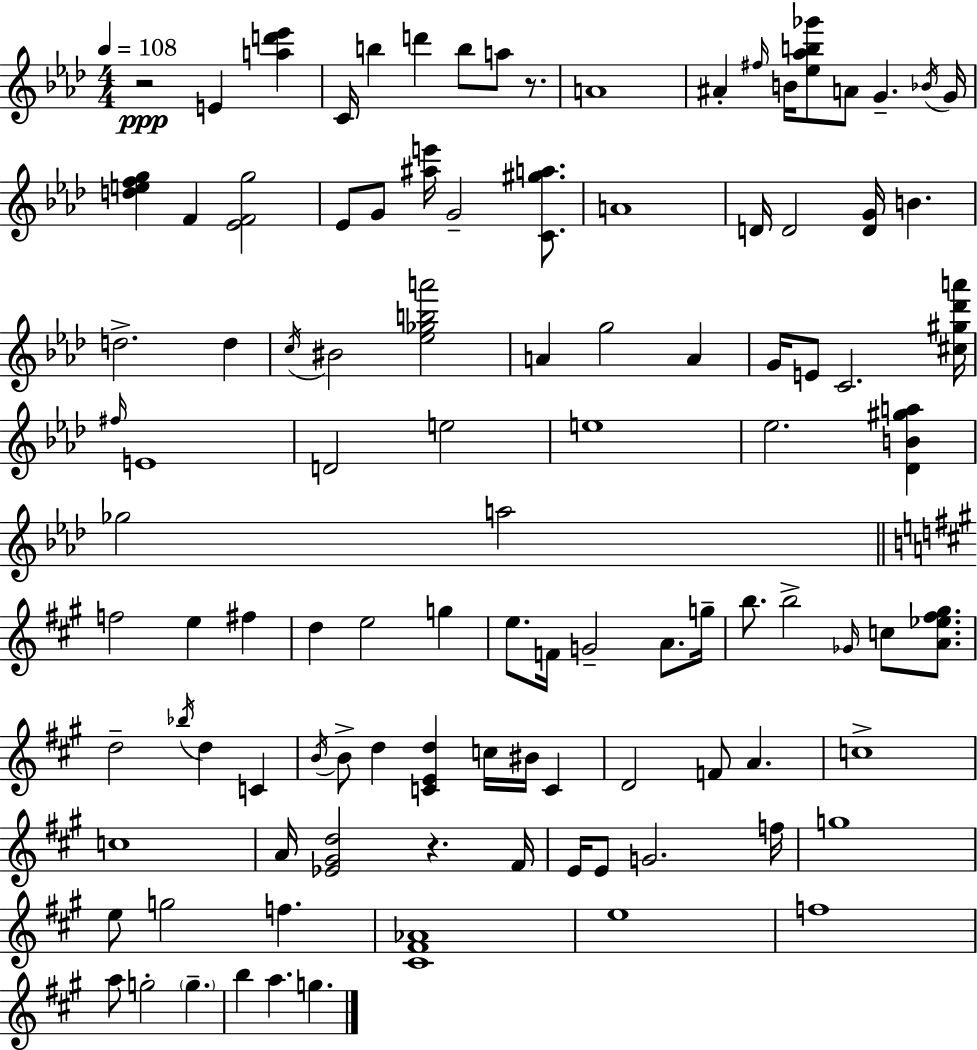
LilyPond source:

{
  \clef treble
  \numericTimeSignature
  \time 4/4
  \key aes \major
  \tempo 4 = 108
  r2\ppp e'4 <a'' d''' ees'''>4 | c'16 b''4 d'''4 b''8 a''8 r8. | a'1 | ais'4-. \grace { fis''16 } b'16 <ees'' aes'' b'' ges'''>8 a'8 g'4.-- \acciaccatura { bes'16 } g'16 | \break <d'' e'' f'' g''>4 f'4 <ees' f' g''>2 | ees'8 g'8 <ais'' e'''>16 g'2-- <c' gis'' a''>8. | a'1 | d'16 d'2 <d' g'>16 b'4. | \break d''2.-> d''4 | \acciaccatura { c''16 } bis'2 <ees'' ges'' b'' a'''>2 | a'4 g''2 a'4 | g'16 e'8 c'2. <cis'' gis'' des''' a'''>16 | \break \grace { fis''16 } e'1 | d'2 e''2 | e''1 | ees''2. <des' b' gis'' a''>4 | \break ges''2 a''2 | \bar "||" \break \key a \major f''2 e''4 fis''4 | d''4 e''2 g''4 | e''8. f'16 g'2-- a'8. g''16-- | b''8. b''2-> \grace { ges'16 } c''8 <a' ees'' fis'' gis''>8. | \break d''2-- \acciaccatura { bes''16 } d''4 c'4 | \acciaccatura { b'16 } b'8-> d''4 <c' e' d''>4 c''16 bis'16 c'4 | d'2 f'8 a'4. | c''1-> | \break c''1 | a'16 <ees' gis' d''>2 r4. fis'16 | e'16 e'8 g'2. f''16 | g''1 | \break e''8 g''2 f''4. | <cis' fis' aes'>1 | e''1 | f''1 | \break a''8 g''2-. \parenthesize g''4.-- | b''4 a''4. g''4. | \bar "|."
}